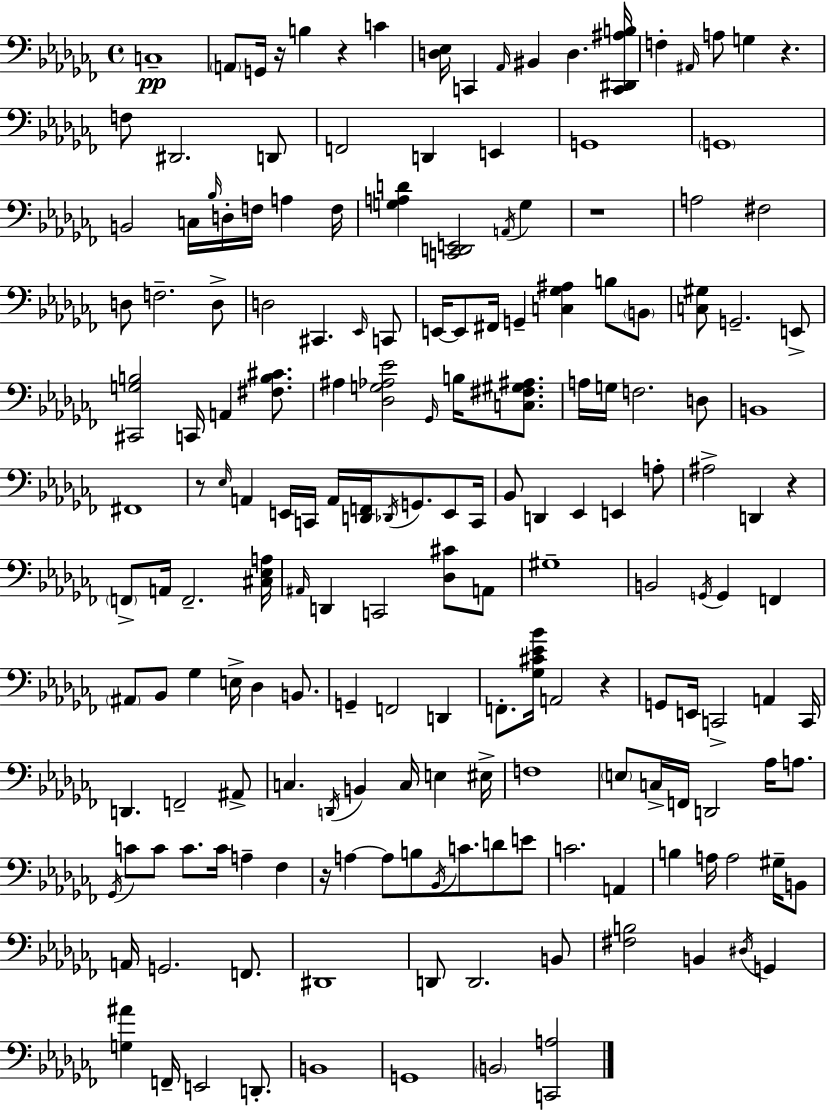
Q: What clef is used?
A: bass